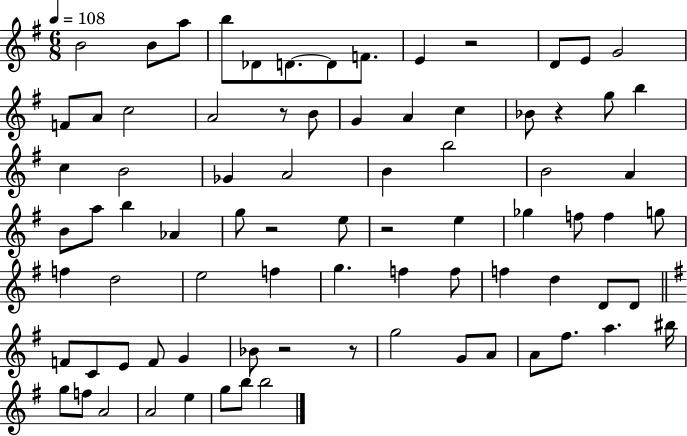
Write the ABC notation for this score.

X:1
T:
M:6/8
L:1/8
Q:1/4=108
K:G
B4 B a | b _D =D3/2- =D =F3/2 | E2 z4 | D E G4 |
=F A c4 | A4 z B | G2 A2 c2 | _B z2 g =b2 |
c2 B4 | _G2 A4 | B2 b4 | B4 A2 |
B a b2 _A2 | g z4 e | z4 e2 | _g2 =f =f2 =g |
=f2 d4 | e4 =f2 | g3 =f2 =f | =f2 d2 D D ||
K:Em
=F C E =F G2 | _B z4 z | g4 G A | A f3/2 a3 ^b/2 |
g =f A4 | A4 e2 | g b b4 |]